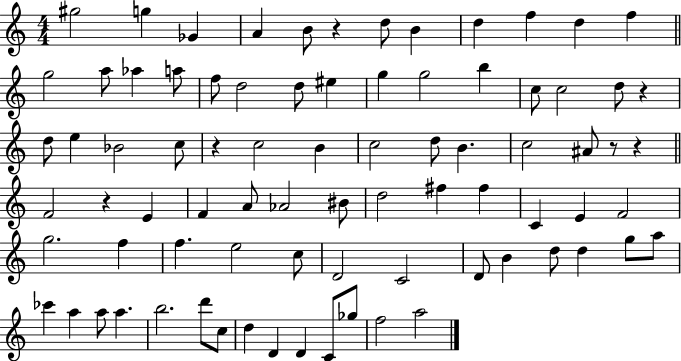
G#5/h G5/q Gb4/q A4/q B4/e R/q D5/e B4/q D5/q F5/q D5/q F5/q G5/h A5/e Ab5/q A5/e F5/e D5/h D5/e E#5/q G5/q G5/h B5/q C5/e C5/h D5/e R/q D5/e E5/q Bb4/h C5/e R/q C5/h B4/q C5/h D5/e B4/q. C5/h A#4/e R/e R/q F4/h R/q E4/q F4/q A4/e Ab4/h B#4/e D5/h F#5/q F#5/q C4/q E4/q F4/h G5/h. F5/q F5/q. E5/h C5/e D4/h C4/h D4/e B4/q D5/e D5/q G5/e A5/e Cb6/q A5/q A5/e A5/q. B5/h. D6/e C5/e D5/q D4/q D4/q C4/e Gb5/e F5/h A5/h